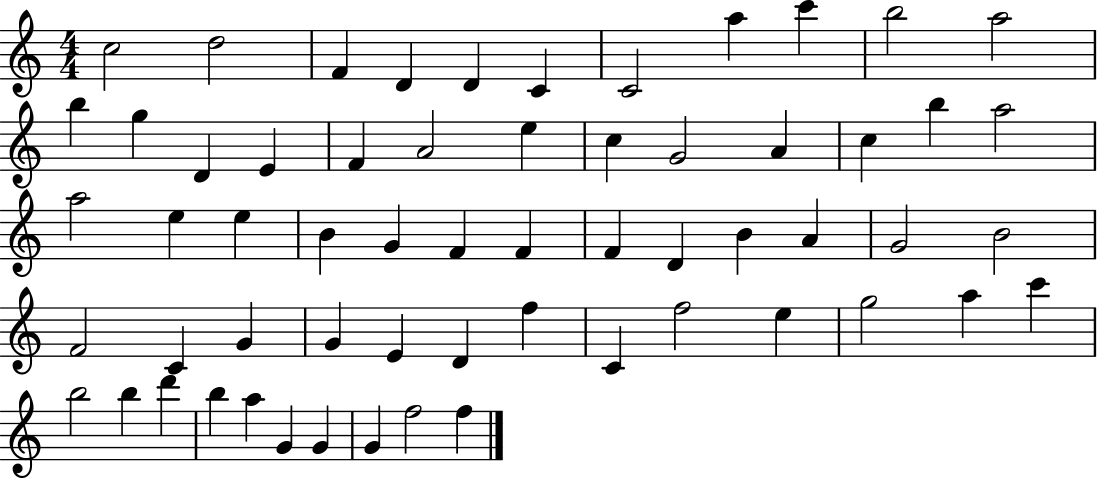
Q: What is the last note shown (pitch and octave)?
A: F5